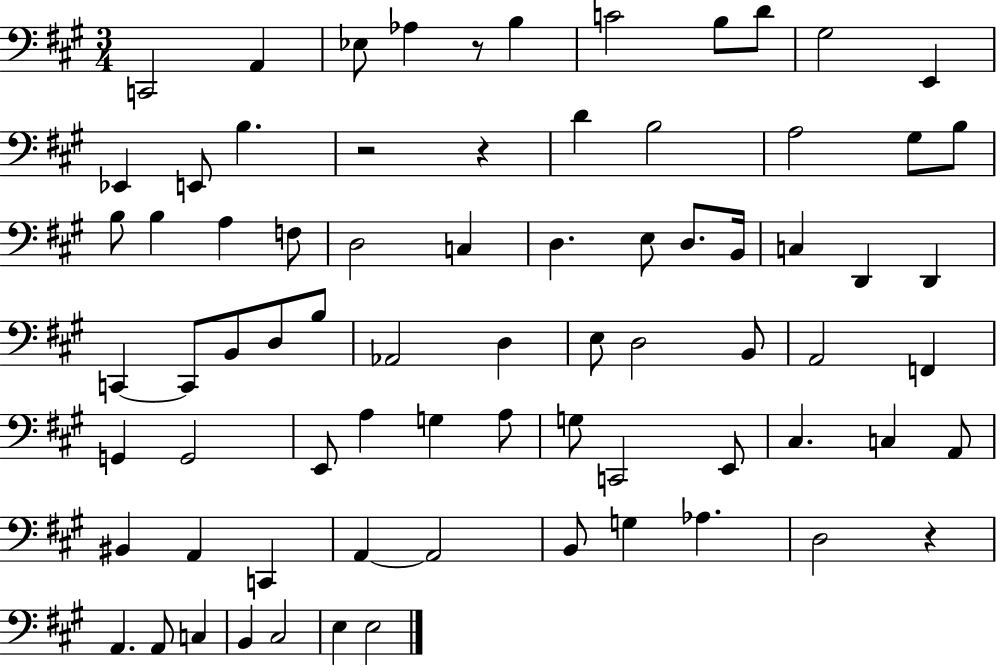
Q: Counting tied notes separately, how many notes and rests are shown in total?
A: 75